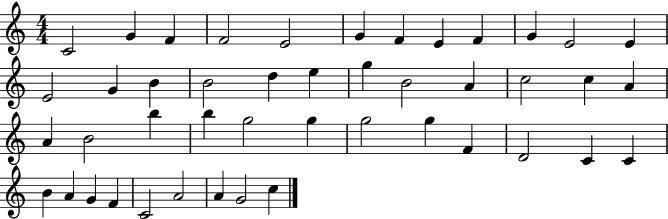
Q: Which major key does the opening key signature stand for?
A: C major